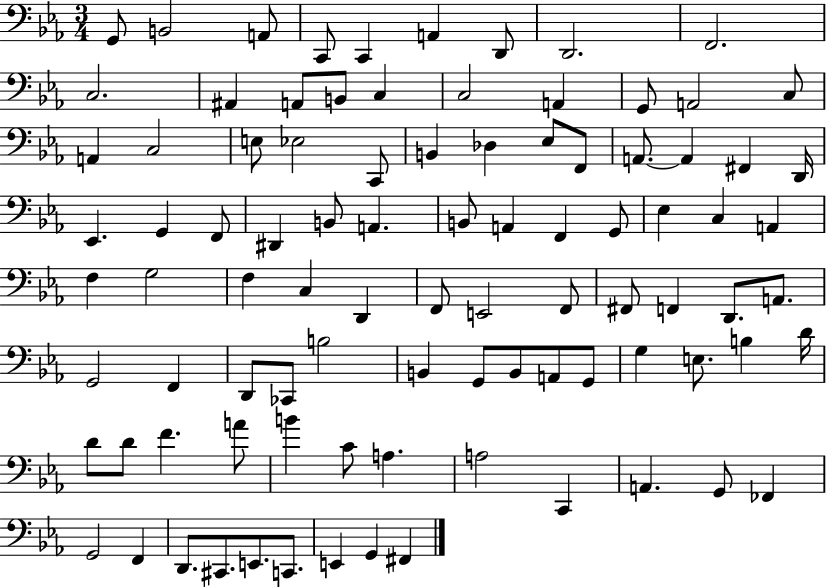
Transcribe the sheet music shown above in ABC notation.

X:1
T:
M:3/4
L:1/8
K:Eb clef=bass
G,, =B,,4 =A,, | C,, C,,2 =A,,2 D,, | D,,6 | F,,6 |
C,6 | ^A,,2 =A,, =B,, C,2 | C,4 =A,,2 | G,, =A,,4 C, |
=A,,2 C,4 | =E, _E,4 C,, | =B,,2 _D,2 E, F,, | =A,,3/2- =A,,2 ^F,,2 D,,/2 |
E,,3 G,,2 F,, | ^D,,2 =B,, =A,,3 | =B,, =A,,2 F,,2 G,, | E,2 C,2 =A,,2 |
F,2 G,4 | F,2 C,2 D,,2 | F,, =E,,4 F,, | ^F,, =F,,2 D,,3/2 =A,,3/2 |
G,,4 F,,2 | D,, _C,, =B,4 | =B,,2 G,, =B,, =A,, G,, | G,2 =E,3/2 =B,2 D/2 |
D D F3 =A | =B2 C =A,3 | =A,4 C,,2 | =A,,3 G,, _F,,2 |
G,,4 F,,2 | D,,3/2 ^C,,3/2 =E,,3/2 =C,,3/2 | =E,,2 G,,2 ^F,,2 |]